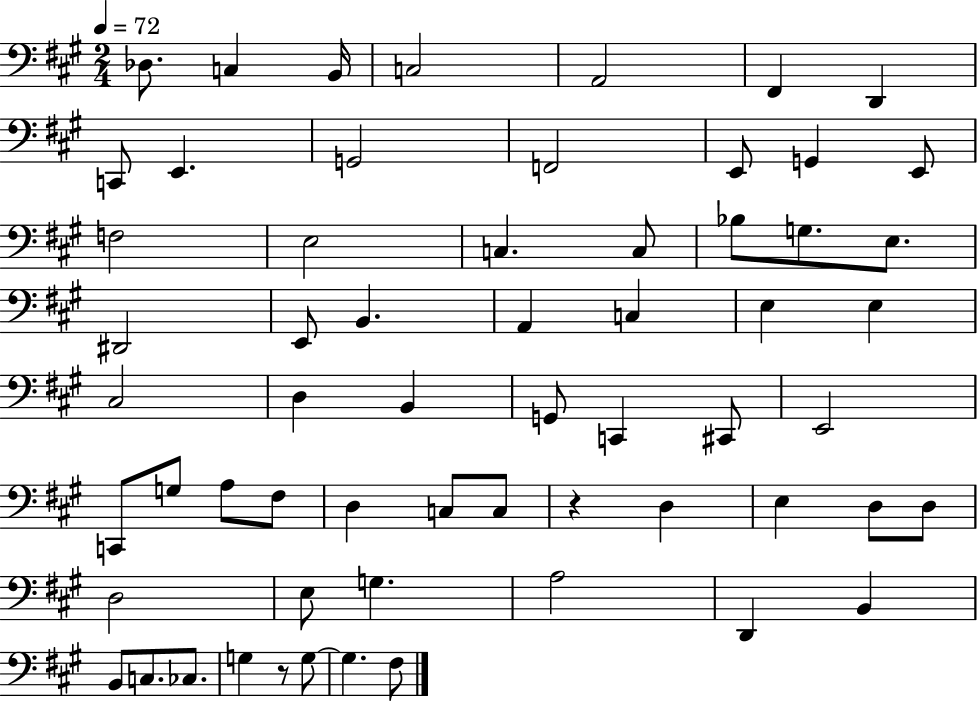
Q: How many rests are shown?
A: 2